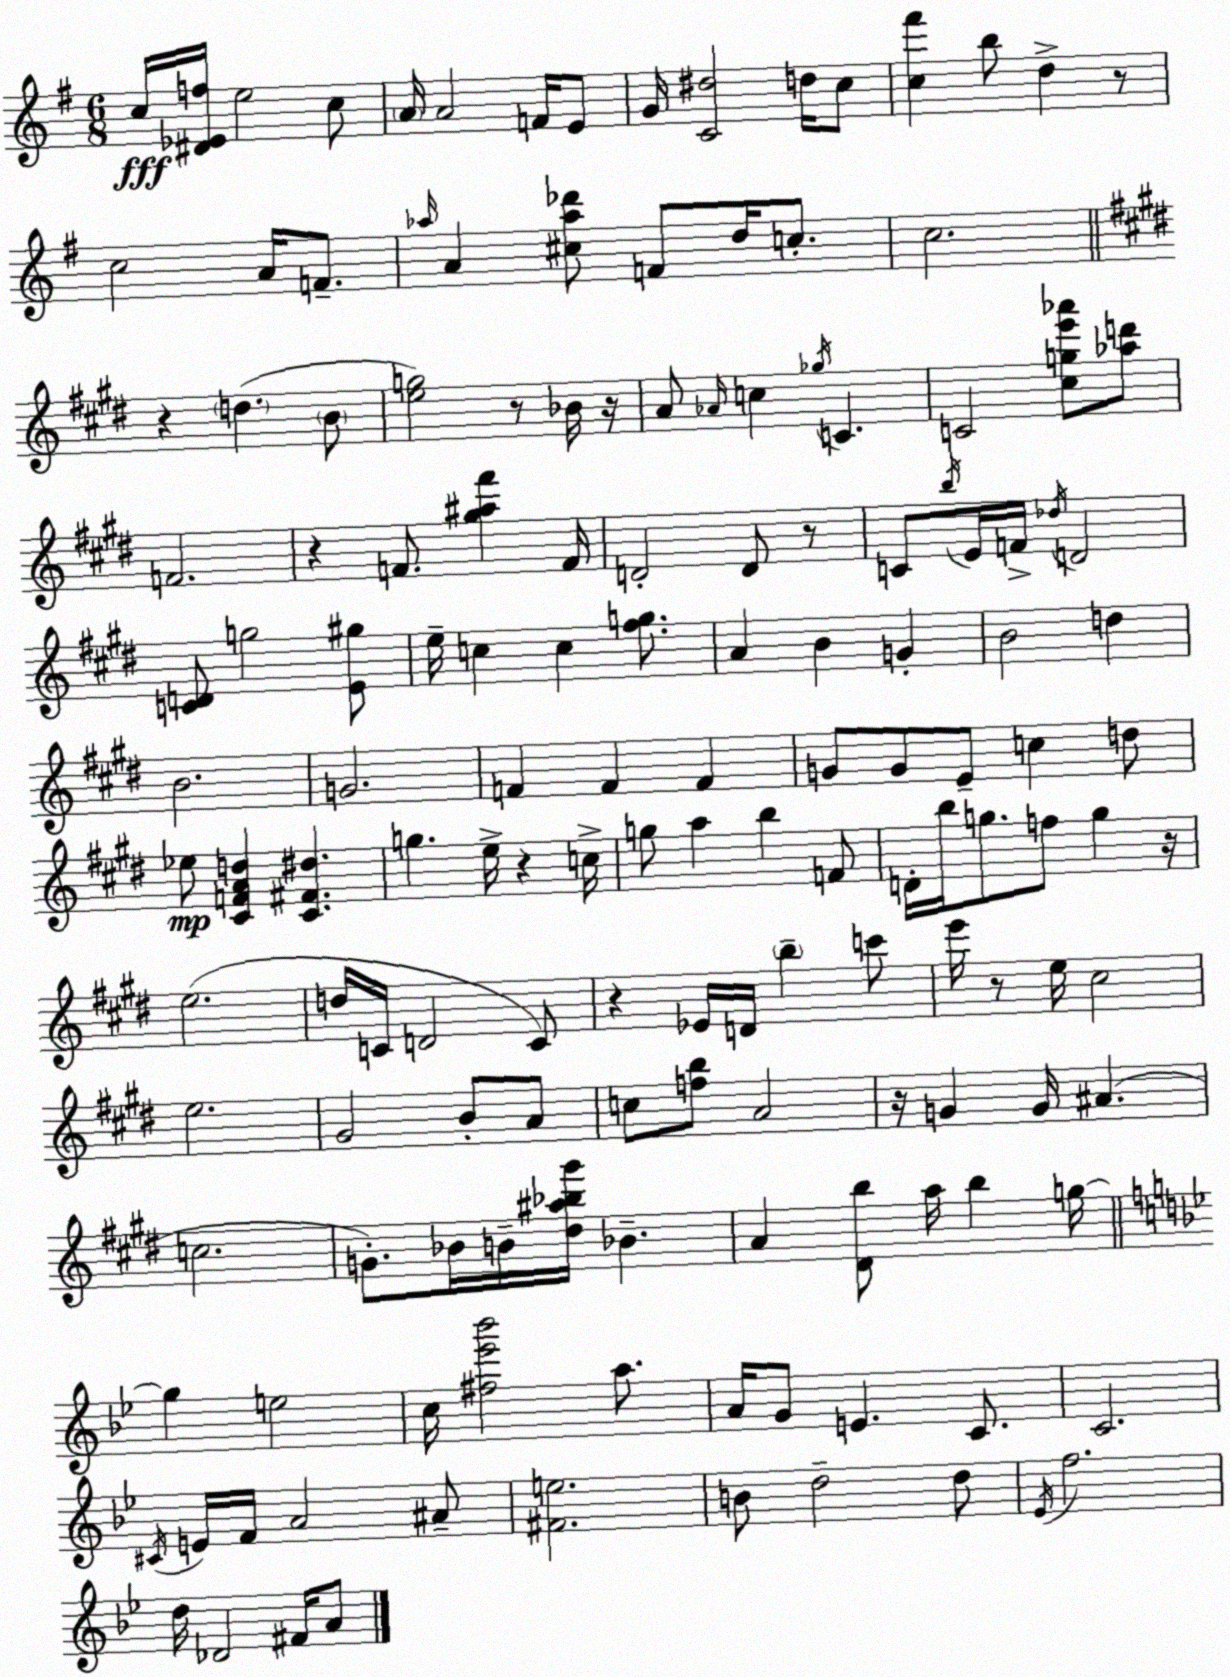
X:1
T:
M:6/8
L:1/8
K:Em
!fff!c/2 [^D_E=f]/2 =e4 c | A/2 A4 =F/2 E | G/2 [C^d]4 =d/2 c | [cf']2 b !accent!d2 z |
c4 A/2 !tenuto!=F3/2 | {_a/2} =A2 [^c_a_d'] =F =d/2 .=c3/2 | c6 ||
K:E
z2 (=d3 B | [e=g]4) z _B/2 z/2 | A {_A/2} =c2 {/_g/2} =C3 | =C4 [^c=ge'_a'] [_a=d'] |
=F6 | z2 =F3/2 [g^a^f']2 =F/2 | .=D4 =D z | =C {/b/2} E/2 !accent!=F/2 {/_d/2} =D4 |
[=C=D] =g4 [E^g] | !tenuto!e/2 =c2 =c2 [f=g]3/2 | A2 B2 .=G2 | B4 =d2 |
B6 | =G6 | =F2 =F2 =F2 | =G =G !tenuto!E =c2 =d |
!mp!_e [C=FA=d]2 [C^F^d]3 | =g3 !accent!e/2 z2 !accent!=c/2 | =g a2 b2 =F | .=D/2 b/2 =g3/2 =f =g2 z/2 |
(e6 | =d/2 =C/2 =D4 =C) | z2 _E/2 =D/2 !tenuto!b2 =c' | e'/2 z e/2 c4 |
e6 | G4 .B A | =c [=fb] A4 | z/2 =G2 =G/2 (^A3 |
=c6 | .=G3/2) _B/2 !tenuto!=B/2 [d^a_b^g']/2 !tenuto!_B3 | A2 [Db] a/2 b2 =g/2- ||
K:Gm
g2 =e4 | c/2 [^fe'b']4 a3/2 | A/2 G =E3 C3/2 | C6 |
{/^C/2} =E/2 F/2 A4 !tenuto!^A | [^F=e]6 | =B !tenuto!d4 d | {/E/2} f6 |
d/2 _D4 ^F/2 A |]